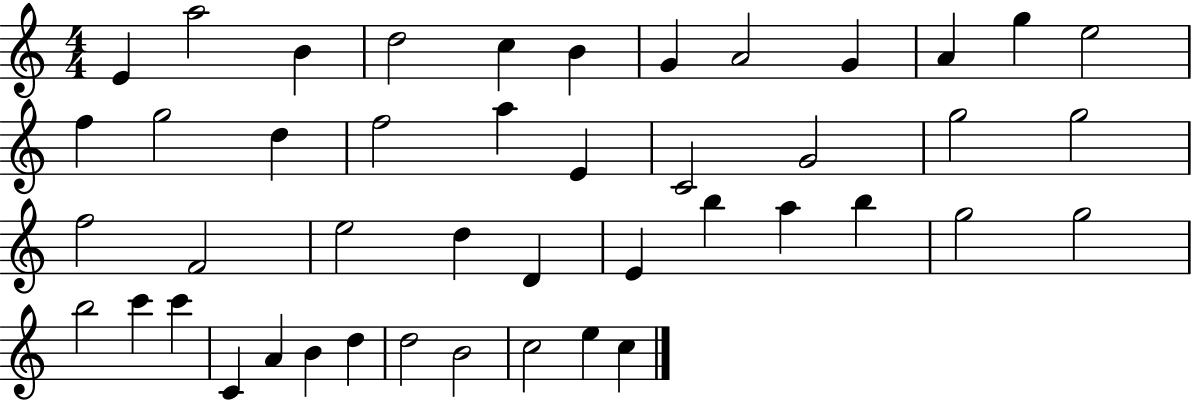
X:1
T:
M:4/4
L:1/8
K:C
E2 a4 B2 | d4 c2 B2 | G2 A4 G2 | A2 g2 e4 |
f2 g4 d2 | f4 a2 E2 | C4 G4 | g4 g4 |
f4 F4 | e4 d2 D2 | E2 b2 a2 b2 | g4 g4 |
b4 c'2 c'2 | C2 A2 B2 d2 | d4 B4 | c4 e2 c2 |]